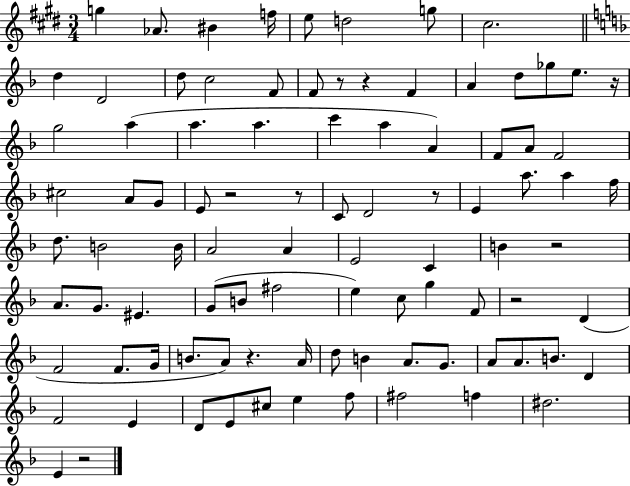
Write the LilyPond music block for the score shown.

{
  \clef treble
  \numericTimeSignature
  \time 3/4
  \key e \major
  g''4 aes'8. bis'4 f''16 | e''8 d''2 g''8 | cis''2. | \bar "||" \break \key f \major d''4 d'2 | d''8 c''2 f'8 | f'8 r8 r4 f'4 | a'4 d''8 ges''8 e''8. r16 | \break g''2 a''4( | a''4. a''4. | c'''4 a''4 a'4) | f'8 a'8 f'2 | \break cis''2 a'8 g'8 | e'8 r2 r8 | c'8 d'2 r8 | e'4 a''8. a''4 f''16 | \break d''8. b'2 b'16 | a'2 a'4 | e'2 c'4 | b'4 r2 | \break a'8. g'8. eis'4. | g'8( b'8 fis''2 | e''4) c''8 g''4 f'8 | r2 d'4( | \break f'2 f'8. g'16 | b'8. a'8) r4. a'16 | d''8 b'4 a'8. g'8. | a'8 a'8. b'8. d'4 | \break f'2 e'4 | d'8 e'8 cis''8 e''4 f''8 | fis''2 f''4 | dis''2. | \break e'4 r2 | \bar "|."
}